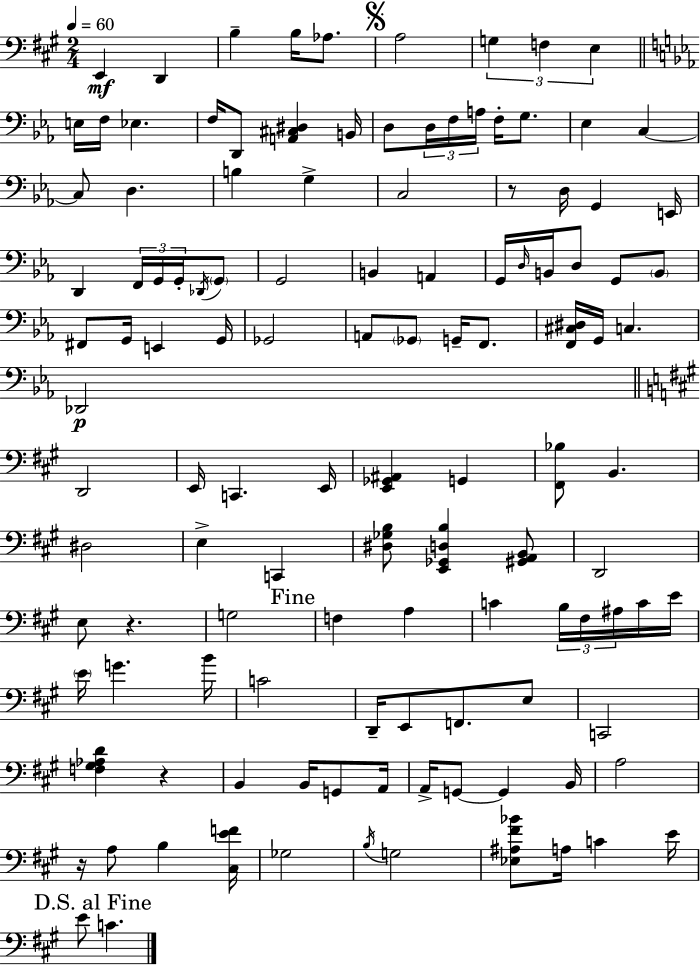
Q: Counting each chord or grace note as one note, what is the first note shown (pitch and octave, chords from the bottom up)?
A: E2